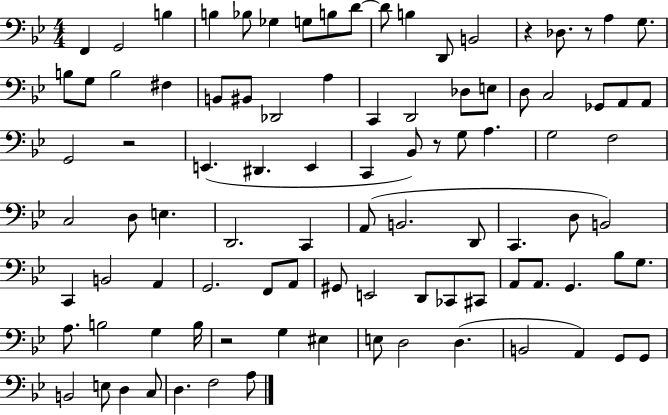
X:1
T:
M:4/4
L:1/8
K:Bb clef=bass
F,,2 G,,4 =B,2 | =B,2 _B, _G,2 =G, =B, D- | D =B,2 D,, =B,,4 | z2 _D,3/2 z A,2 G,3/2 |
=B, G, =B,4 ^F,2 | =B,, ^B,, _D,,4 A,2 | C,,2 D,,4 _D, =E, | D, C,4 _G,, A,, A,, |
G,,4 z4 | (=E,,3 ^D,,3 =E,,2 | C,,2 B,,) z G, A,3 | G,4 F,4 |
C,4 D, =E,3 | D,,6 C,,2 | (A,, =B,,6 D,, | C,,3 D, =B,,4) |
C,,2 =B,,4 A,,2 | G,,6 F,, A,, | ^G,, =E,,4 D,, _C,, ^C,, | A,, A,,3/2 G,,3 B, G,3/2 |
A,3/2 =B,4 G,2 =B,/2 | z4 G,2 ^E,2 | =E, D,4 (D,3 | =B,,4 A,,2) G,, G,, |
=B,,4 =E, D,2 C, | D,3 F,4 A, |]